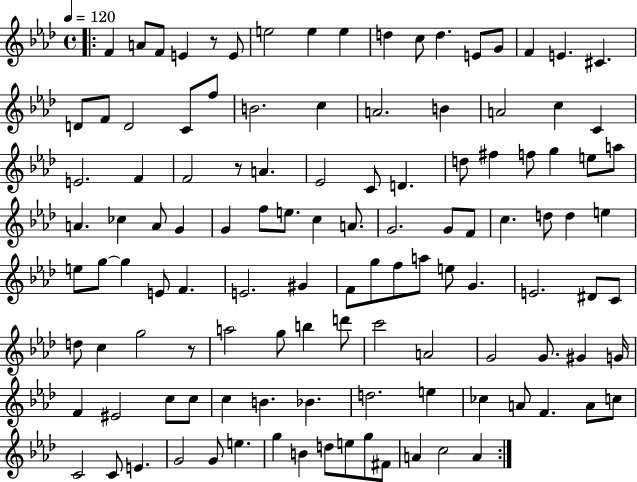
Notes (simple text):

F4/q A4/e F4/e E4/q R/e E4/e E5/h E5/q E5/q D5/q C5/e D5/q. E4/e G4/e F4/q E4/q. C#4/q. D4/e F4/e D4/h C4/e F5/e B4/h. C5/q A4/h. B4/q A4/h C5/q C4/q E4/h. F4/q F4/h R/e A4/q. Eb4/h C4/e D4/q. D5/e F#5/q F5/e G5/q E5/e A5/e A4/q. Cb5/q A4/e G4/q G4/q F5/e E5/e. C5/q A4/e. G4/h. G4/e F4/e C5/q. D5/e D5/q E5/q E5/e G5/e G5/q E4/e F4/q. E4/h. G#4/q F4/e G5/e F5/e A5/e E5/e G4/q. E4/h. D#4/e C4/e D5/e C5/q G5/h R/e A5/h G5/e B5/q D6/e C6/h A4/h G4/h G4/e. G#4/q G4/s F4/q E#4/h C5/e C5/e C5/q B4/q. Bb4/q. D5/h. E5/q Cb5/q A4/e F4/q. A4/e C5/e C4/h C4/e E4/q. G4/h G4/e E5/q. G5/q B4/q D5/e E5/e G5/e F#4/e A4/q C5/h A4/q